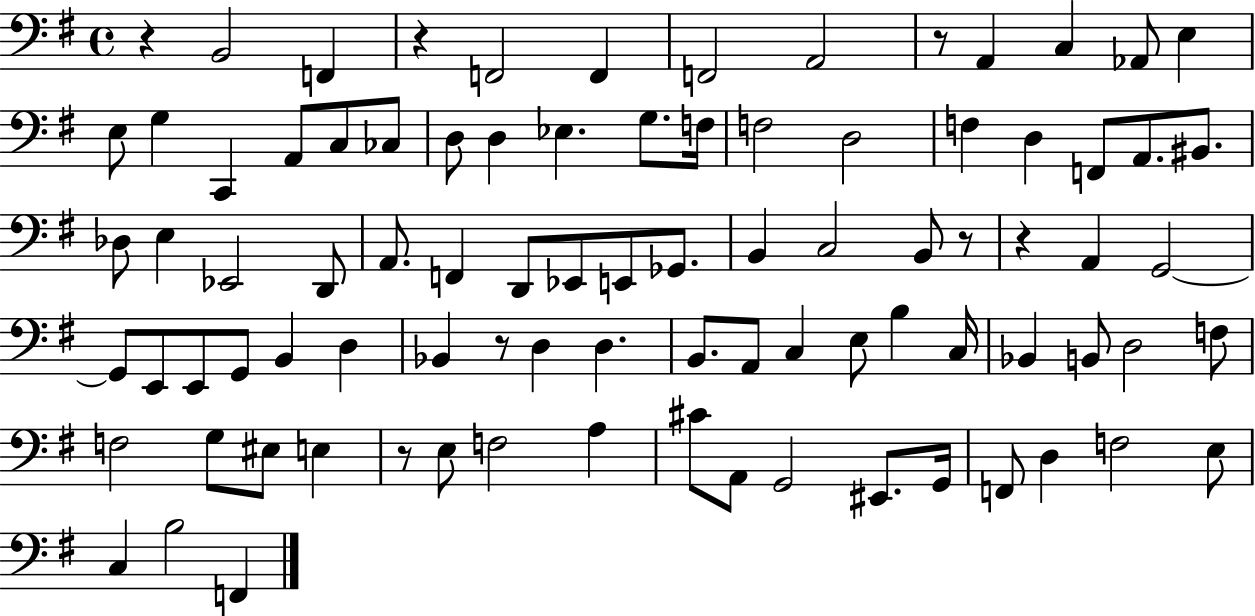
R/q B2/h F2/q R/q F2/h F2/q F2/h A2/h R/e A2/q C3/q Ab2/e E3/q E3/e G3/q C2/q A2/e C3/e Cb3/e D3/e D3/q Eb3/q. G3/e. F3/s F3/h D3/h F3/q D3/q F2/e A2/e. B#2/e. Db3/e E3/q Eb2/h D2/e A2/e. F2/q D2/e Eb2/e E2/e Gb2/e. B2/q C3/h B2/e R/e R/q A2/q G2/h G2/e E2/e E2/e G2/e B2/q D3/q Bb2/q R/e D3/q D3/q. B2/e. A2/e C3/q E3/e B3/q C3/s Bb2/q B2/e D3/h F3/e F3/h G3/e E#3/e E3/q R/e E3/e F3/h A3/q C#4/e A2/e G2/h E#2/e. G2/s F2/e D3/q F3/h E3/e C3/q B3/h F2/q